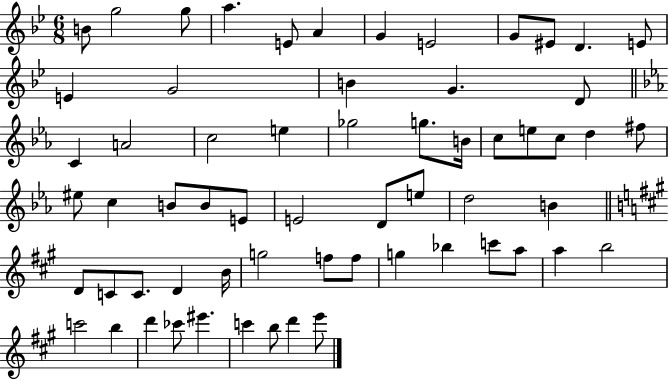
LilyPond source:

{
  \clef treble
  \numericTimeSignature
  \time 6/8
  \key bes \major
  b'8 g''2 g''8 | a''4. e'8 a'4 | g'4 e'2 | g'8 eis'8 d'4. e'8 | \break e'4 g'2 | b'4 g'4. d'8 | \bar "||" \break \key c \minor c'4 a'2 | c''2 e''4 | ges''2 g''8. b'16 | c''8 e''8 c''8 d''4 fis''8 | \break eis''8 c''4 b'8 b'8 e'8 | e'2 d'8 e''8 | d''2 b'4 | \bar "||" \break \key a \major d'8 c'8 c'8. d'4 b'16 | g''2 f''8 f''8 | g''4 bes''4 c'''8 a''8 | a''4 b''2 | \break c'''2 b''4 | d'''4 ces'''8 eis'''4. | c'''4 b''8 d'''4 e'''8 | \bar "|."
}